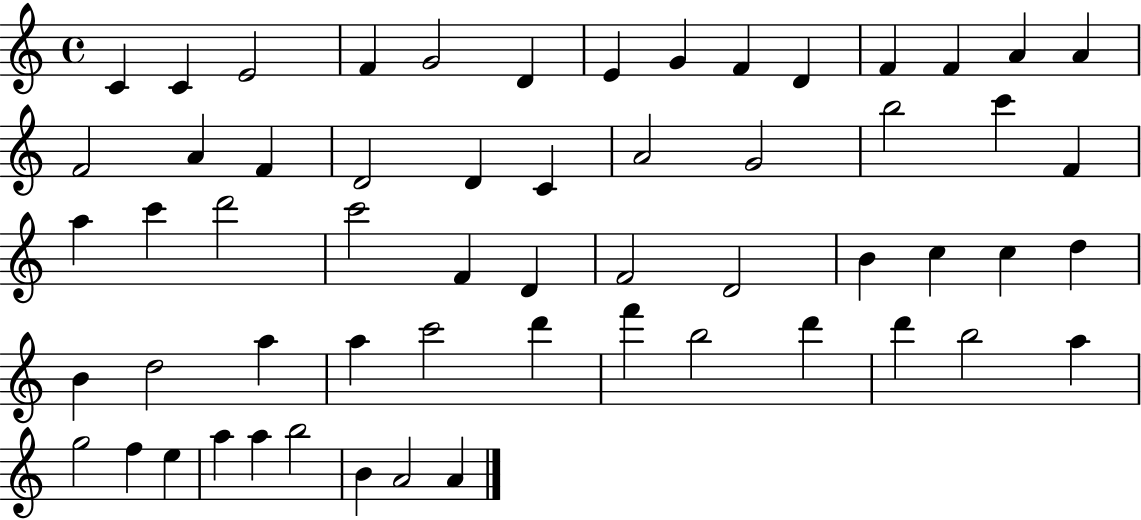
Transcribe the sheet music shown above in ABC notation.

X:1
T:
M:C
L:1/8
K:C
C2 C2 E4 | F2 G4 D2 | E2 G2 F2 D2 | F2 F2 A2 A2 |
F4 A2 F2 | D4 D2 C2 | A4 G4 | b4 c'2 F2 |
a2 c'2 d'4 | c'4 F2 D2 | F4 D4 | B2 c2 c2 d2 |
B2 d4 a2 | a2 c'4 d'2 | f'2 b4 d'2 | d'2 b4 a2 |
g4 f2 e2 | a2 a2 b4 | B2 A4 A2 |]